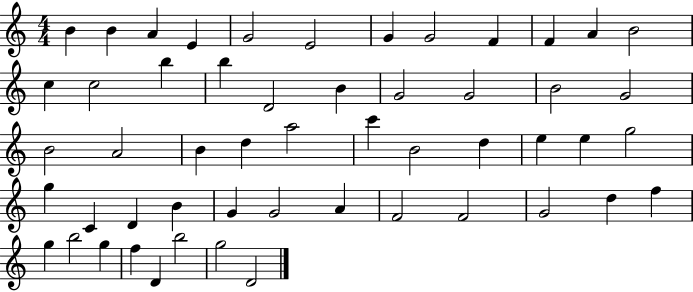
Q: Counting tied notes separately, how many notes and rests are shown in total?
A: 53